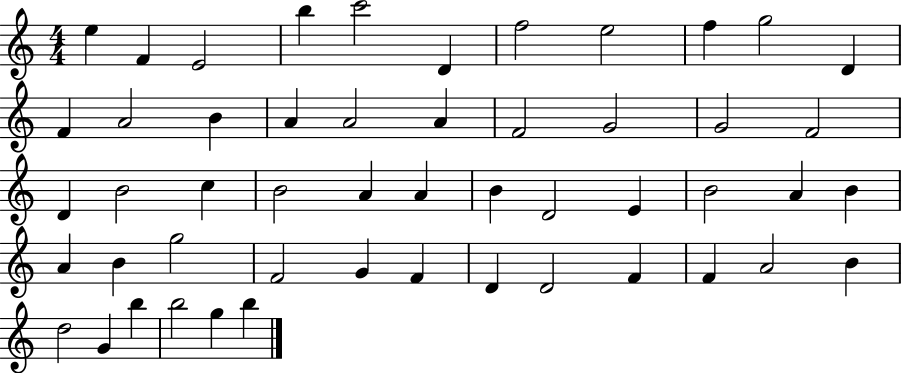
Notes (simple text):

E5/q F4/q E4/h B5/q C6/h D4/q F5/h E5/h F5/q G5/h D4/q F4/q A4/h B4/q A4/q A4/h A4/q F4/h G4/h G4/h F4/h D4/q B4/h C5/q B4/h A4/q A4/q B4/q D4/h E4/q B4/h A4/q B4/q A4/q B4/q G5/h F4/h G4/q F4/q D4/q D4/h F4/q F4/q A4/h B4/q D5/h G4/q B5/q B5/h G5/q B5/q